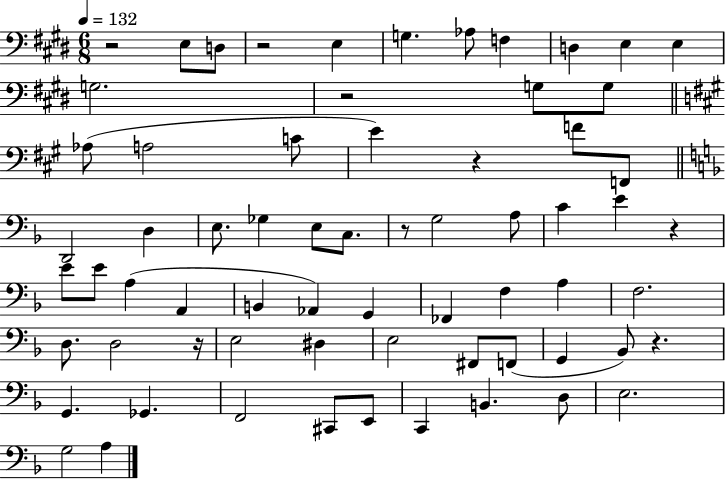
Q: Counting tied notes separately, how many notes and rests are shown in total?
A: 67